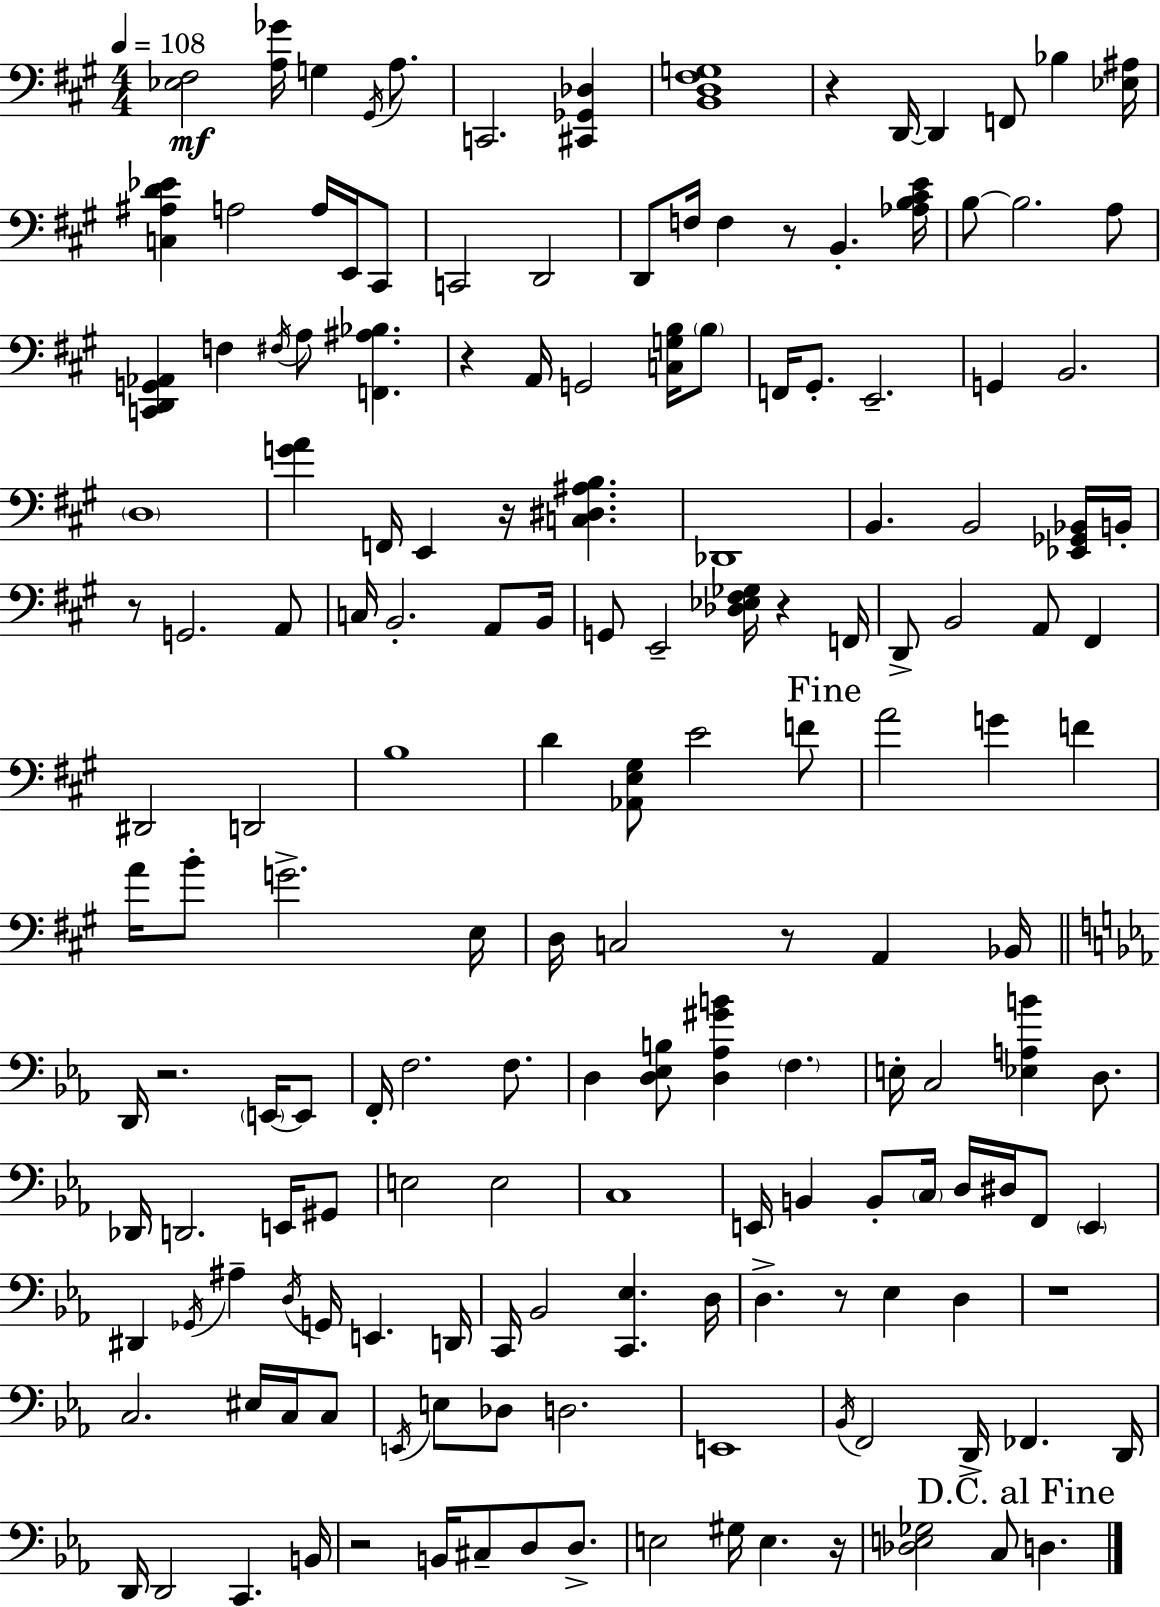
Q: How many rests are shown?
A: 12